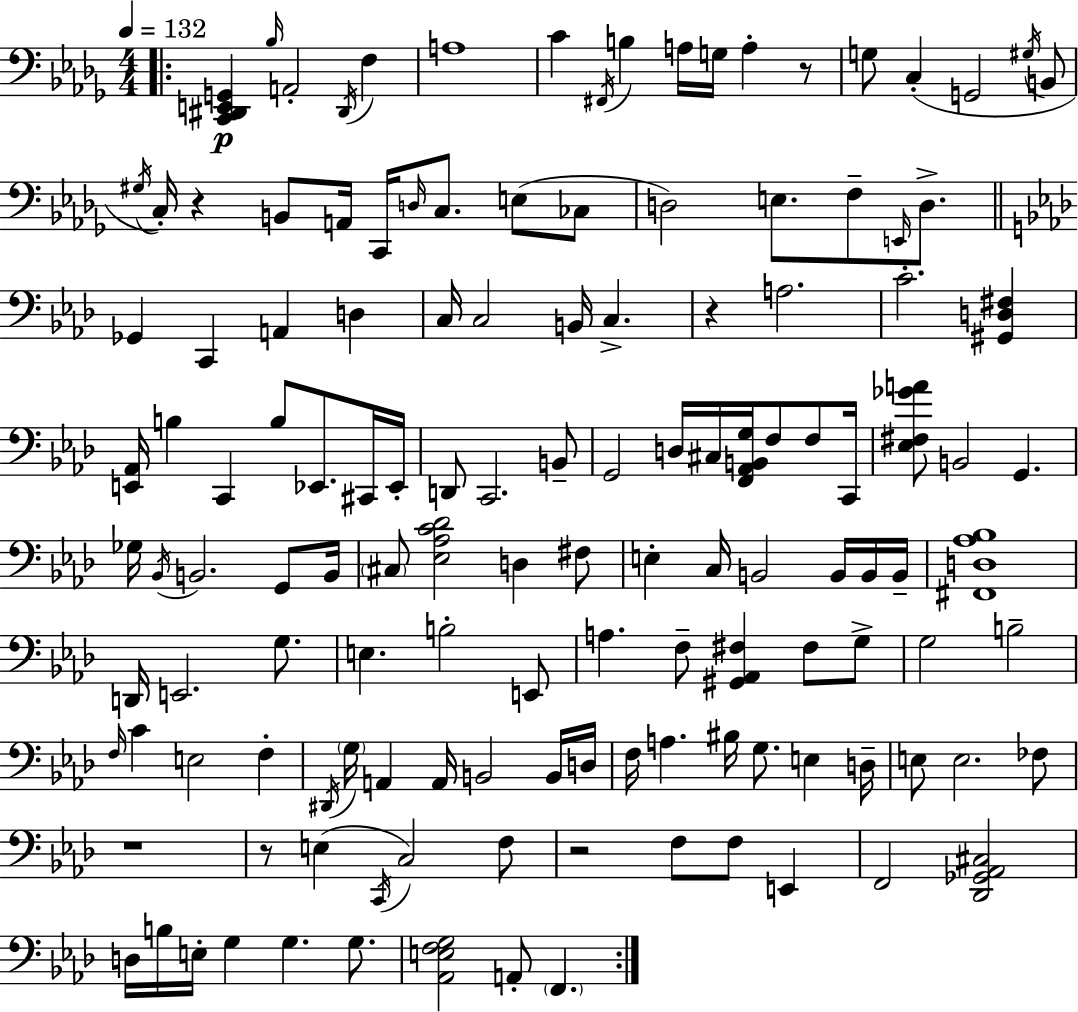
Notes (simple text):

[C2,D#2,E2,G2]/q {Bb3/s} A2/h {D#2/s} F3/q A3/w C4/q {F#2/s} B3/q A3/s G3/s A3/q R/e G3/e C3/q G2/h {G#3/s} B2/e {G#3/s} C3/s R/q B2/e A2/s C2/s {D3/s} C3/e. E3/e Cb3/e D3/h E3/e. F3/e {E2/s} D3/e. Gb2/q C2/q A2/q D3/q C3/s C3/h B2/s C3/q. R/q A3/h. C4/h. [G#2,D3,F#3]/q [E2,Ab2]/s B3/q C2/q B3/e Eb2/e. C#2/s Eb2/s D2/e C2/h. B2/e G2/h D3/s C#3/s [F2,Ab2,B2,G3]/s F3/e F3/e C2/s [Eb3,F#3,Gb4,A4]/e B2/h G2/q. Gb3/s {Bb2/s} B2/h. G2/e B2/s C#3/e [Eb3,Ab3,C4,Db4]/h D3/q F#3/e E3/q C3/s B2/h B2/s B2/s B2/s [F#2,D3,Ab3,Bb3]/w D2/s E2/h. G3/e. E3/q. B3/h E2/e A3/q. F3/e [G#2,Ab2,F#3]/q F#3/e G3/e G3/h B3/h {F3/s} C4/q E3/h F3/q {D#2/s} G3/s A2/q A2/s B2/h B2/s D3/s F3/s A3/q. B#3/s G3/e. E3/q D3/s E3/e E3/h. Fb3/e R/w R/e E3/q {C2/s} C3/h F3/e R/h F3/e F3/e E2/q F2/h [Db2,Gb2,Ab2,C#3]/h D3/s B3/s E3/s G3/q G3/q. G3/e. [Ab2,E3,F3,G3]/h A2/e F2/q.